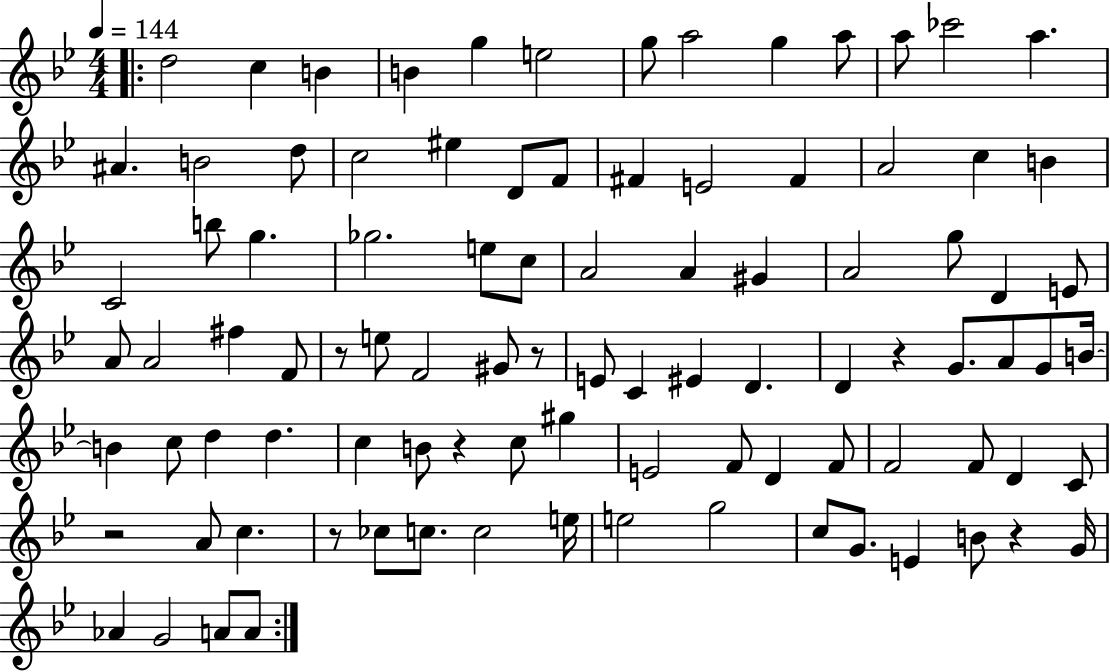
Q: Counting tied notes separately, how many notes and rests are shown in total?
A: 95